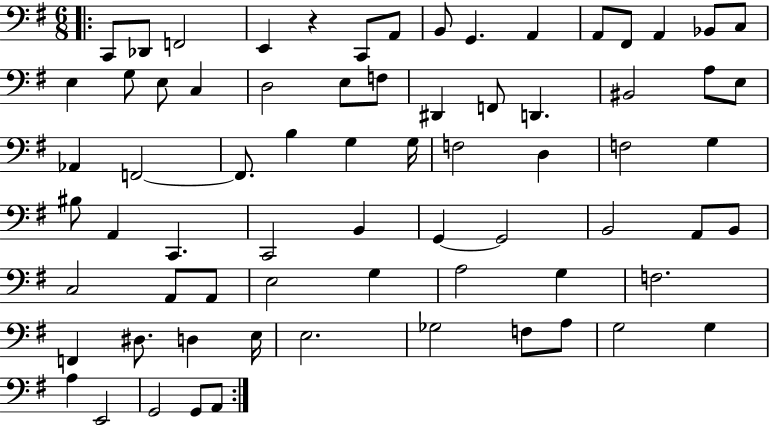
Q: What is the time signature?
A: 6/8